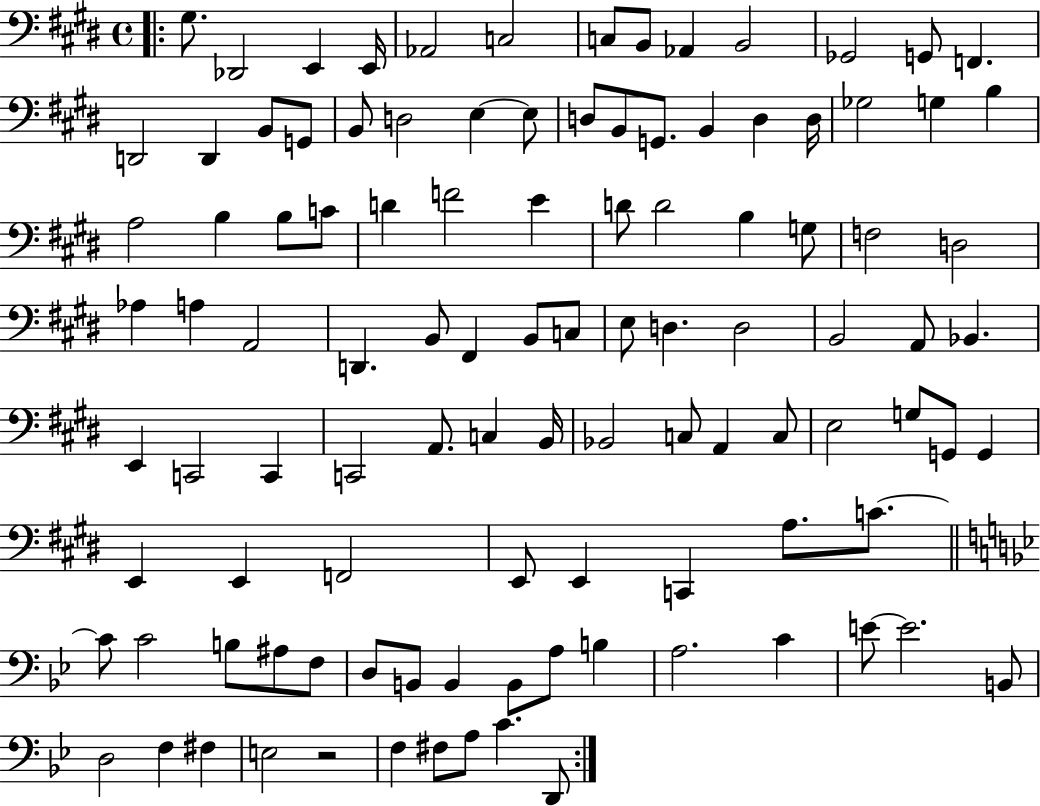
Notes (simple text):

G#3/e. Db2/h E2/q E2/s Ab2/h C3/h C3/e B2/e Ab2/q B2/h Gb2/h G2/e F2/q. D2/h D2/q B2/e G2/e B2/e D3/h E3/q E3/e D3/e B2/e G2/e. B2/q D3/q D3/s Gb3/h G3/q B3/q A3/h B3/q B3/e C4/e D4/q F4/h E4/q D4/e D4/h B3/q G3/e F3/h D3/h Ab3/q A3/q A2/h D2/q. B2/e F#2/q B2/e C3/e E3/e D3/q. D3/h B2/h A2/e Bb2/q. E2/q C2/h C2/q C2/h A2/e. C3/q B2/s Bb2/h C3/e A2/q C3/e E3/h G3/e G2/e G2/q E2/q E2/q F2/h E2/e E2/q C2/q A3/e. C4/e. C4/e C4/h B3/e A#3/e F3/e D3/e B2/e B2/q B2/e A3/e B3/q A3/h. C4/q E4/e E4/h. B2/e D3/h F3/q F#3/q E3/h R/h F3/q F#3/e A3/e C4/q. D2/e